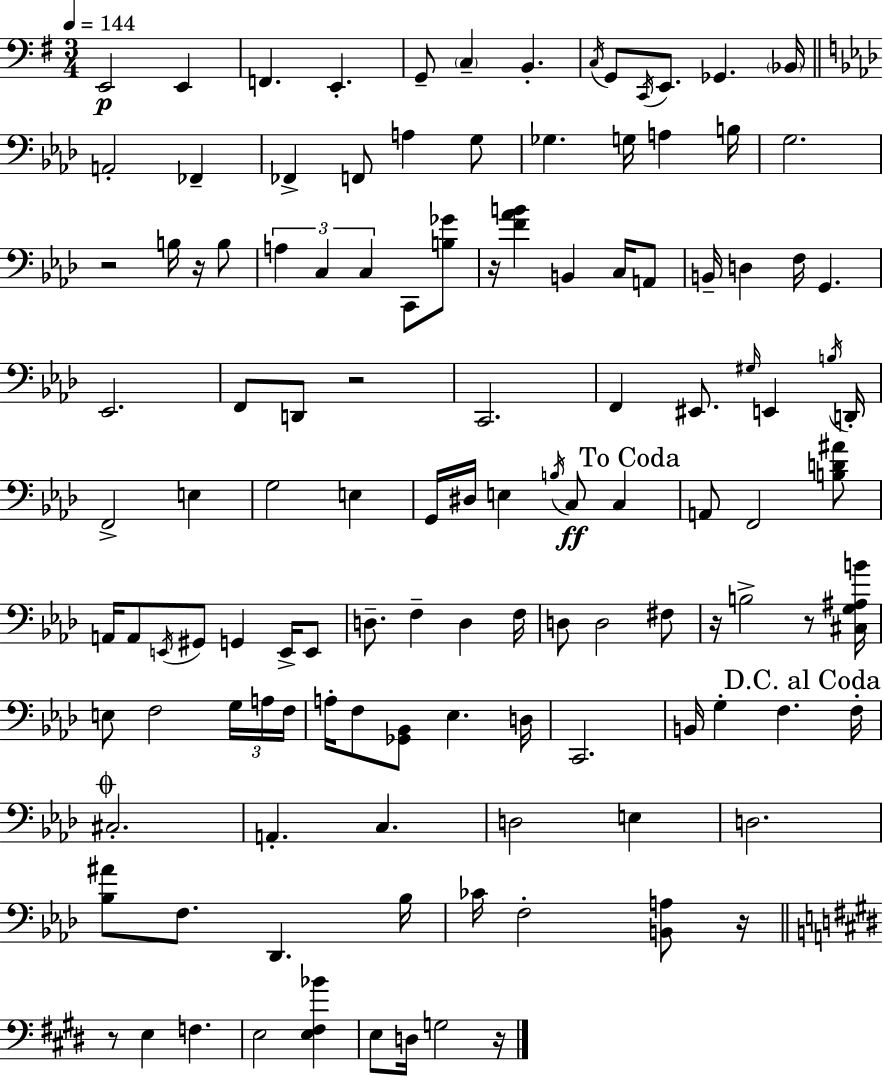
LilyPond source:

{
  \clef bass
  \numericTimeSignature
  \time 3/4
  \key g \major
  \tempo 4 = 144
  e,2\p e,4 | f,4. e,4.-. | g,8-- \parenthesize c4-- b,4.-. | \acciaccatura { c16 } g,8 \acciaccatura { c,16 } e,8. ges,4. \parenthesize bes,16 | \break \bar "||" \break \key aes \major a,2-. fes,4-- | fes,4-> f,8 a4 g8 | ges4. g16 a4 b16 | g2. | \break r2 b16 r16 b8 | \tuplet 3/2 { a4 c4 c4 } c,8 <b ges'>8 | r16 <f' aes' b'>4 b,4 c16 a,8 | b,16-- d4 f16 g,4. | \break ees,2. | f,8 d,8 r2 | c,2. | f,4 eis,8. \grace { gis16 } e,4 \acciaccatura { b16 } d,16-. | \break f,2-> e4 | g2 e4 | g,16 dis16 e4 \acciaccatura { b16 } c8\ff c4 | \once \override Score.RehearsalMark.break-visibility = #begin-of-line-invisible \once \override Score.RehearsalMark.self-alignment-X = #RIGHT \mark "To Coda" a,8 f,2 <b d' ais'>8 | \break a,16 a,8 \acciaccatura { e,16 } gis,8 g,4 e,16-> e,8 | d8.-- f4-- d4 f16 | d8 d2 fis8 | r16 b2-> r8 <cis g ais b'>16 | \break e8 f2 \tuplet 3/2 { g16 a16 f16 } | a16-. f8 <ges, bes,>8 ees4. d16 | c,2. | b,16 g4-. f4. f16-. | \break \once \override Score.RehearsalMark.break-visibility = #begin-of-line-invisible \once \override Score.RehearsalMark.self-alignment-X = #RIGHT \mark "D.C. al Coda" <>^\markup { \musicglyph "scripts.coda" } cis2.-. | a,4.-. c4. | d2 e4 | d2. | \break <bes ais'>8 f8. des,4. bes16 | ces'16 f2-. <b, a>8 r16 | \bar "||" \break \key e \major r8 e4 f4. | e2 <e fis bes'>4 | e8 d16 g2 r16 | \bar "|."
}